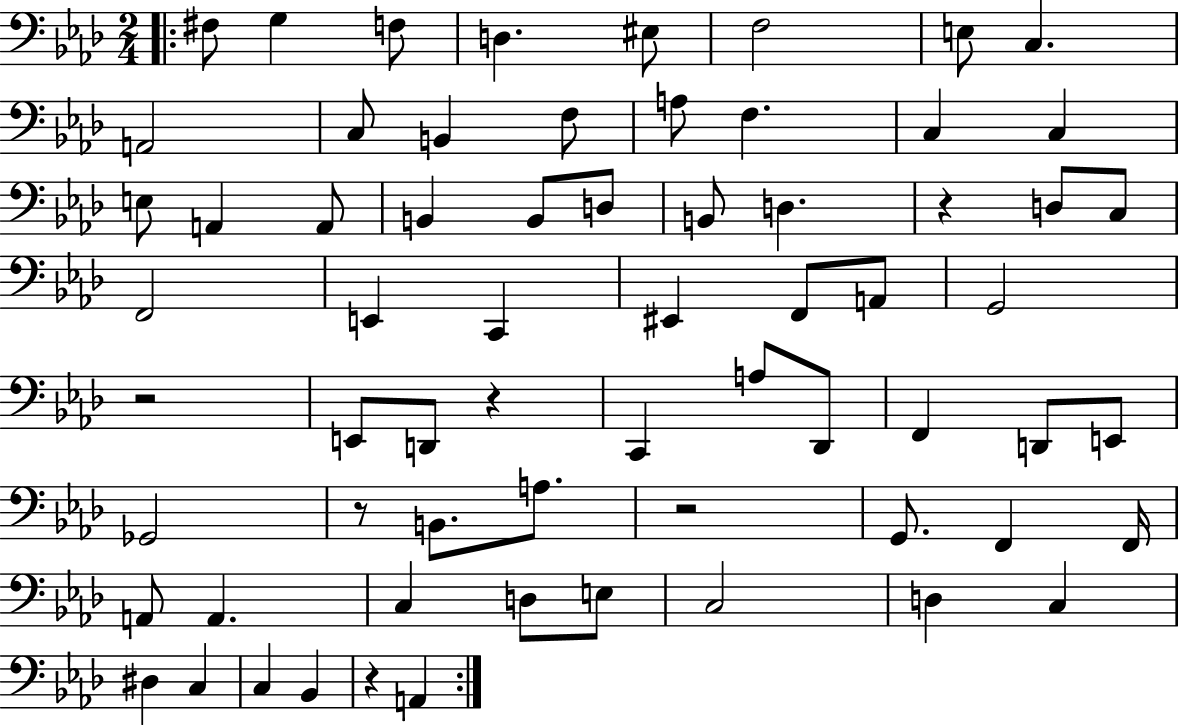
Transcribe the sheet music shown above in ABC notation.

X:1
T:
M:2/4
L:1/8
K:Ab clef=bass
|: ^F, G,2 =F, | =D,3 ^E, | F,4 | =E, C,3 |
=A,,4 | C, =B,,2 F, | =A, F,3 | C,2 C,2 |
=E, =A,,2 =A,, | =B,,2 =B,, =D, | =B,, =D,3 | z2 =D, C, |
F,,4 | =E,,2 C,,2 | ^E,,2 F,, =A,, | G,,4 |
z4 | =E,, =D,, z2 | C,,2 =A, D,, | F,,2 =D,, =E,, |
_G,,4 | z =B,,3/2 =A,3/2 | z4 | G,,3/2 F,,2 F,,/2 |
=A,, =A,,3 | C,2 =D, =E, | C,4 | =D,2 C,2 |
^D,2 C,2 | C,2 B,,2 | z2 =A,,2 :|